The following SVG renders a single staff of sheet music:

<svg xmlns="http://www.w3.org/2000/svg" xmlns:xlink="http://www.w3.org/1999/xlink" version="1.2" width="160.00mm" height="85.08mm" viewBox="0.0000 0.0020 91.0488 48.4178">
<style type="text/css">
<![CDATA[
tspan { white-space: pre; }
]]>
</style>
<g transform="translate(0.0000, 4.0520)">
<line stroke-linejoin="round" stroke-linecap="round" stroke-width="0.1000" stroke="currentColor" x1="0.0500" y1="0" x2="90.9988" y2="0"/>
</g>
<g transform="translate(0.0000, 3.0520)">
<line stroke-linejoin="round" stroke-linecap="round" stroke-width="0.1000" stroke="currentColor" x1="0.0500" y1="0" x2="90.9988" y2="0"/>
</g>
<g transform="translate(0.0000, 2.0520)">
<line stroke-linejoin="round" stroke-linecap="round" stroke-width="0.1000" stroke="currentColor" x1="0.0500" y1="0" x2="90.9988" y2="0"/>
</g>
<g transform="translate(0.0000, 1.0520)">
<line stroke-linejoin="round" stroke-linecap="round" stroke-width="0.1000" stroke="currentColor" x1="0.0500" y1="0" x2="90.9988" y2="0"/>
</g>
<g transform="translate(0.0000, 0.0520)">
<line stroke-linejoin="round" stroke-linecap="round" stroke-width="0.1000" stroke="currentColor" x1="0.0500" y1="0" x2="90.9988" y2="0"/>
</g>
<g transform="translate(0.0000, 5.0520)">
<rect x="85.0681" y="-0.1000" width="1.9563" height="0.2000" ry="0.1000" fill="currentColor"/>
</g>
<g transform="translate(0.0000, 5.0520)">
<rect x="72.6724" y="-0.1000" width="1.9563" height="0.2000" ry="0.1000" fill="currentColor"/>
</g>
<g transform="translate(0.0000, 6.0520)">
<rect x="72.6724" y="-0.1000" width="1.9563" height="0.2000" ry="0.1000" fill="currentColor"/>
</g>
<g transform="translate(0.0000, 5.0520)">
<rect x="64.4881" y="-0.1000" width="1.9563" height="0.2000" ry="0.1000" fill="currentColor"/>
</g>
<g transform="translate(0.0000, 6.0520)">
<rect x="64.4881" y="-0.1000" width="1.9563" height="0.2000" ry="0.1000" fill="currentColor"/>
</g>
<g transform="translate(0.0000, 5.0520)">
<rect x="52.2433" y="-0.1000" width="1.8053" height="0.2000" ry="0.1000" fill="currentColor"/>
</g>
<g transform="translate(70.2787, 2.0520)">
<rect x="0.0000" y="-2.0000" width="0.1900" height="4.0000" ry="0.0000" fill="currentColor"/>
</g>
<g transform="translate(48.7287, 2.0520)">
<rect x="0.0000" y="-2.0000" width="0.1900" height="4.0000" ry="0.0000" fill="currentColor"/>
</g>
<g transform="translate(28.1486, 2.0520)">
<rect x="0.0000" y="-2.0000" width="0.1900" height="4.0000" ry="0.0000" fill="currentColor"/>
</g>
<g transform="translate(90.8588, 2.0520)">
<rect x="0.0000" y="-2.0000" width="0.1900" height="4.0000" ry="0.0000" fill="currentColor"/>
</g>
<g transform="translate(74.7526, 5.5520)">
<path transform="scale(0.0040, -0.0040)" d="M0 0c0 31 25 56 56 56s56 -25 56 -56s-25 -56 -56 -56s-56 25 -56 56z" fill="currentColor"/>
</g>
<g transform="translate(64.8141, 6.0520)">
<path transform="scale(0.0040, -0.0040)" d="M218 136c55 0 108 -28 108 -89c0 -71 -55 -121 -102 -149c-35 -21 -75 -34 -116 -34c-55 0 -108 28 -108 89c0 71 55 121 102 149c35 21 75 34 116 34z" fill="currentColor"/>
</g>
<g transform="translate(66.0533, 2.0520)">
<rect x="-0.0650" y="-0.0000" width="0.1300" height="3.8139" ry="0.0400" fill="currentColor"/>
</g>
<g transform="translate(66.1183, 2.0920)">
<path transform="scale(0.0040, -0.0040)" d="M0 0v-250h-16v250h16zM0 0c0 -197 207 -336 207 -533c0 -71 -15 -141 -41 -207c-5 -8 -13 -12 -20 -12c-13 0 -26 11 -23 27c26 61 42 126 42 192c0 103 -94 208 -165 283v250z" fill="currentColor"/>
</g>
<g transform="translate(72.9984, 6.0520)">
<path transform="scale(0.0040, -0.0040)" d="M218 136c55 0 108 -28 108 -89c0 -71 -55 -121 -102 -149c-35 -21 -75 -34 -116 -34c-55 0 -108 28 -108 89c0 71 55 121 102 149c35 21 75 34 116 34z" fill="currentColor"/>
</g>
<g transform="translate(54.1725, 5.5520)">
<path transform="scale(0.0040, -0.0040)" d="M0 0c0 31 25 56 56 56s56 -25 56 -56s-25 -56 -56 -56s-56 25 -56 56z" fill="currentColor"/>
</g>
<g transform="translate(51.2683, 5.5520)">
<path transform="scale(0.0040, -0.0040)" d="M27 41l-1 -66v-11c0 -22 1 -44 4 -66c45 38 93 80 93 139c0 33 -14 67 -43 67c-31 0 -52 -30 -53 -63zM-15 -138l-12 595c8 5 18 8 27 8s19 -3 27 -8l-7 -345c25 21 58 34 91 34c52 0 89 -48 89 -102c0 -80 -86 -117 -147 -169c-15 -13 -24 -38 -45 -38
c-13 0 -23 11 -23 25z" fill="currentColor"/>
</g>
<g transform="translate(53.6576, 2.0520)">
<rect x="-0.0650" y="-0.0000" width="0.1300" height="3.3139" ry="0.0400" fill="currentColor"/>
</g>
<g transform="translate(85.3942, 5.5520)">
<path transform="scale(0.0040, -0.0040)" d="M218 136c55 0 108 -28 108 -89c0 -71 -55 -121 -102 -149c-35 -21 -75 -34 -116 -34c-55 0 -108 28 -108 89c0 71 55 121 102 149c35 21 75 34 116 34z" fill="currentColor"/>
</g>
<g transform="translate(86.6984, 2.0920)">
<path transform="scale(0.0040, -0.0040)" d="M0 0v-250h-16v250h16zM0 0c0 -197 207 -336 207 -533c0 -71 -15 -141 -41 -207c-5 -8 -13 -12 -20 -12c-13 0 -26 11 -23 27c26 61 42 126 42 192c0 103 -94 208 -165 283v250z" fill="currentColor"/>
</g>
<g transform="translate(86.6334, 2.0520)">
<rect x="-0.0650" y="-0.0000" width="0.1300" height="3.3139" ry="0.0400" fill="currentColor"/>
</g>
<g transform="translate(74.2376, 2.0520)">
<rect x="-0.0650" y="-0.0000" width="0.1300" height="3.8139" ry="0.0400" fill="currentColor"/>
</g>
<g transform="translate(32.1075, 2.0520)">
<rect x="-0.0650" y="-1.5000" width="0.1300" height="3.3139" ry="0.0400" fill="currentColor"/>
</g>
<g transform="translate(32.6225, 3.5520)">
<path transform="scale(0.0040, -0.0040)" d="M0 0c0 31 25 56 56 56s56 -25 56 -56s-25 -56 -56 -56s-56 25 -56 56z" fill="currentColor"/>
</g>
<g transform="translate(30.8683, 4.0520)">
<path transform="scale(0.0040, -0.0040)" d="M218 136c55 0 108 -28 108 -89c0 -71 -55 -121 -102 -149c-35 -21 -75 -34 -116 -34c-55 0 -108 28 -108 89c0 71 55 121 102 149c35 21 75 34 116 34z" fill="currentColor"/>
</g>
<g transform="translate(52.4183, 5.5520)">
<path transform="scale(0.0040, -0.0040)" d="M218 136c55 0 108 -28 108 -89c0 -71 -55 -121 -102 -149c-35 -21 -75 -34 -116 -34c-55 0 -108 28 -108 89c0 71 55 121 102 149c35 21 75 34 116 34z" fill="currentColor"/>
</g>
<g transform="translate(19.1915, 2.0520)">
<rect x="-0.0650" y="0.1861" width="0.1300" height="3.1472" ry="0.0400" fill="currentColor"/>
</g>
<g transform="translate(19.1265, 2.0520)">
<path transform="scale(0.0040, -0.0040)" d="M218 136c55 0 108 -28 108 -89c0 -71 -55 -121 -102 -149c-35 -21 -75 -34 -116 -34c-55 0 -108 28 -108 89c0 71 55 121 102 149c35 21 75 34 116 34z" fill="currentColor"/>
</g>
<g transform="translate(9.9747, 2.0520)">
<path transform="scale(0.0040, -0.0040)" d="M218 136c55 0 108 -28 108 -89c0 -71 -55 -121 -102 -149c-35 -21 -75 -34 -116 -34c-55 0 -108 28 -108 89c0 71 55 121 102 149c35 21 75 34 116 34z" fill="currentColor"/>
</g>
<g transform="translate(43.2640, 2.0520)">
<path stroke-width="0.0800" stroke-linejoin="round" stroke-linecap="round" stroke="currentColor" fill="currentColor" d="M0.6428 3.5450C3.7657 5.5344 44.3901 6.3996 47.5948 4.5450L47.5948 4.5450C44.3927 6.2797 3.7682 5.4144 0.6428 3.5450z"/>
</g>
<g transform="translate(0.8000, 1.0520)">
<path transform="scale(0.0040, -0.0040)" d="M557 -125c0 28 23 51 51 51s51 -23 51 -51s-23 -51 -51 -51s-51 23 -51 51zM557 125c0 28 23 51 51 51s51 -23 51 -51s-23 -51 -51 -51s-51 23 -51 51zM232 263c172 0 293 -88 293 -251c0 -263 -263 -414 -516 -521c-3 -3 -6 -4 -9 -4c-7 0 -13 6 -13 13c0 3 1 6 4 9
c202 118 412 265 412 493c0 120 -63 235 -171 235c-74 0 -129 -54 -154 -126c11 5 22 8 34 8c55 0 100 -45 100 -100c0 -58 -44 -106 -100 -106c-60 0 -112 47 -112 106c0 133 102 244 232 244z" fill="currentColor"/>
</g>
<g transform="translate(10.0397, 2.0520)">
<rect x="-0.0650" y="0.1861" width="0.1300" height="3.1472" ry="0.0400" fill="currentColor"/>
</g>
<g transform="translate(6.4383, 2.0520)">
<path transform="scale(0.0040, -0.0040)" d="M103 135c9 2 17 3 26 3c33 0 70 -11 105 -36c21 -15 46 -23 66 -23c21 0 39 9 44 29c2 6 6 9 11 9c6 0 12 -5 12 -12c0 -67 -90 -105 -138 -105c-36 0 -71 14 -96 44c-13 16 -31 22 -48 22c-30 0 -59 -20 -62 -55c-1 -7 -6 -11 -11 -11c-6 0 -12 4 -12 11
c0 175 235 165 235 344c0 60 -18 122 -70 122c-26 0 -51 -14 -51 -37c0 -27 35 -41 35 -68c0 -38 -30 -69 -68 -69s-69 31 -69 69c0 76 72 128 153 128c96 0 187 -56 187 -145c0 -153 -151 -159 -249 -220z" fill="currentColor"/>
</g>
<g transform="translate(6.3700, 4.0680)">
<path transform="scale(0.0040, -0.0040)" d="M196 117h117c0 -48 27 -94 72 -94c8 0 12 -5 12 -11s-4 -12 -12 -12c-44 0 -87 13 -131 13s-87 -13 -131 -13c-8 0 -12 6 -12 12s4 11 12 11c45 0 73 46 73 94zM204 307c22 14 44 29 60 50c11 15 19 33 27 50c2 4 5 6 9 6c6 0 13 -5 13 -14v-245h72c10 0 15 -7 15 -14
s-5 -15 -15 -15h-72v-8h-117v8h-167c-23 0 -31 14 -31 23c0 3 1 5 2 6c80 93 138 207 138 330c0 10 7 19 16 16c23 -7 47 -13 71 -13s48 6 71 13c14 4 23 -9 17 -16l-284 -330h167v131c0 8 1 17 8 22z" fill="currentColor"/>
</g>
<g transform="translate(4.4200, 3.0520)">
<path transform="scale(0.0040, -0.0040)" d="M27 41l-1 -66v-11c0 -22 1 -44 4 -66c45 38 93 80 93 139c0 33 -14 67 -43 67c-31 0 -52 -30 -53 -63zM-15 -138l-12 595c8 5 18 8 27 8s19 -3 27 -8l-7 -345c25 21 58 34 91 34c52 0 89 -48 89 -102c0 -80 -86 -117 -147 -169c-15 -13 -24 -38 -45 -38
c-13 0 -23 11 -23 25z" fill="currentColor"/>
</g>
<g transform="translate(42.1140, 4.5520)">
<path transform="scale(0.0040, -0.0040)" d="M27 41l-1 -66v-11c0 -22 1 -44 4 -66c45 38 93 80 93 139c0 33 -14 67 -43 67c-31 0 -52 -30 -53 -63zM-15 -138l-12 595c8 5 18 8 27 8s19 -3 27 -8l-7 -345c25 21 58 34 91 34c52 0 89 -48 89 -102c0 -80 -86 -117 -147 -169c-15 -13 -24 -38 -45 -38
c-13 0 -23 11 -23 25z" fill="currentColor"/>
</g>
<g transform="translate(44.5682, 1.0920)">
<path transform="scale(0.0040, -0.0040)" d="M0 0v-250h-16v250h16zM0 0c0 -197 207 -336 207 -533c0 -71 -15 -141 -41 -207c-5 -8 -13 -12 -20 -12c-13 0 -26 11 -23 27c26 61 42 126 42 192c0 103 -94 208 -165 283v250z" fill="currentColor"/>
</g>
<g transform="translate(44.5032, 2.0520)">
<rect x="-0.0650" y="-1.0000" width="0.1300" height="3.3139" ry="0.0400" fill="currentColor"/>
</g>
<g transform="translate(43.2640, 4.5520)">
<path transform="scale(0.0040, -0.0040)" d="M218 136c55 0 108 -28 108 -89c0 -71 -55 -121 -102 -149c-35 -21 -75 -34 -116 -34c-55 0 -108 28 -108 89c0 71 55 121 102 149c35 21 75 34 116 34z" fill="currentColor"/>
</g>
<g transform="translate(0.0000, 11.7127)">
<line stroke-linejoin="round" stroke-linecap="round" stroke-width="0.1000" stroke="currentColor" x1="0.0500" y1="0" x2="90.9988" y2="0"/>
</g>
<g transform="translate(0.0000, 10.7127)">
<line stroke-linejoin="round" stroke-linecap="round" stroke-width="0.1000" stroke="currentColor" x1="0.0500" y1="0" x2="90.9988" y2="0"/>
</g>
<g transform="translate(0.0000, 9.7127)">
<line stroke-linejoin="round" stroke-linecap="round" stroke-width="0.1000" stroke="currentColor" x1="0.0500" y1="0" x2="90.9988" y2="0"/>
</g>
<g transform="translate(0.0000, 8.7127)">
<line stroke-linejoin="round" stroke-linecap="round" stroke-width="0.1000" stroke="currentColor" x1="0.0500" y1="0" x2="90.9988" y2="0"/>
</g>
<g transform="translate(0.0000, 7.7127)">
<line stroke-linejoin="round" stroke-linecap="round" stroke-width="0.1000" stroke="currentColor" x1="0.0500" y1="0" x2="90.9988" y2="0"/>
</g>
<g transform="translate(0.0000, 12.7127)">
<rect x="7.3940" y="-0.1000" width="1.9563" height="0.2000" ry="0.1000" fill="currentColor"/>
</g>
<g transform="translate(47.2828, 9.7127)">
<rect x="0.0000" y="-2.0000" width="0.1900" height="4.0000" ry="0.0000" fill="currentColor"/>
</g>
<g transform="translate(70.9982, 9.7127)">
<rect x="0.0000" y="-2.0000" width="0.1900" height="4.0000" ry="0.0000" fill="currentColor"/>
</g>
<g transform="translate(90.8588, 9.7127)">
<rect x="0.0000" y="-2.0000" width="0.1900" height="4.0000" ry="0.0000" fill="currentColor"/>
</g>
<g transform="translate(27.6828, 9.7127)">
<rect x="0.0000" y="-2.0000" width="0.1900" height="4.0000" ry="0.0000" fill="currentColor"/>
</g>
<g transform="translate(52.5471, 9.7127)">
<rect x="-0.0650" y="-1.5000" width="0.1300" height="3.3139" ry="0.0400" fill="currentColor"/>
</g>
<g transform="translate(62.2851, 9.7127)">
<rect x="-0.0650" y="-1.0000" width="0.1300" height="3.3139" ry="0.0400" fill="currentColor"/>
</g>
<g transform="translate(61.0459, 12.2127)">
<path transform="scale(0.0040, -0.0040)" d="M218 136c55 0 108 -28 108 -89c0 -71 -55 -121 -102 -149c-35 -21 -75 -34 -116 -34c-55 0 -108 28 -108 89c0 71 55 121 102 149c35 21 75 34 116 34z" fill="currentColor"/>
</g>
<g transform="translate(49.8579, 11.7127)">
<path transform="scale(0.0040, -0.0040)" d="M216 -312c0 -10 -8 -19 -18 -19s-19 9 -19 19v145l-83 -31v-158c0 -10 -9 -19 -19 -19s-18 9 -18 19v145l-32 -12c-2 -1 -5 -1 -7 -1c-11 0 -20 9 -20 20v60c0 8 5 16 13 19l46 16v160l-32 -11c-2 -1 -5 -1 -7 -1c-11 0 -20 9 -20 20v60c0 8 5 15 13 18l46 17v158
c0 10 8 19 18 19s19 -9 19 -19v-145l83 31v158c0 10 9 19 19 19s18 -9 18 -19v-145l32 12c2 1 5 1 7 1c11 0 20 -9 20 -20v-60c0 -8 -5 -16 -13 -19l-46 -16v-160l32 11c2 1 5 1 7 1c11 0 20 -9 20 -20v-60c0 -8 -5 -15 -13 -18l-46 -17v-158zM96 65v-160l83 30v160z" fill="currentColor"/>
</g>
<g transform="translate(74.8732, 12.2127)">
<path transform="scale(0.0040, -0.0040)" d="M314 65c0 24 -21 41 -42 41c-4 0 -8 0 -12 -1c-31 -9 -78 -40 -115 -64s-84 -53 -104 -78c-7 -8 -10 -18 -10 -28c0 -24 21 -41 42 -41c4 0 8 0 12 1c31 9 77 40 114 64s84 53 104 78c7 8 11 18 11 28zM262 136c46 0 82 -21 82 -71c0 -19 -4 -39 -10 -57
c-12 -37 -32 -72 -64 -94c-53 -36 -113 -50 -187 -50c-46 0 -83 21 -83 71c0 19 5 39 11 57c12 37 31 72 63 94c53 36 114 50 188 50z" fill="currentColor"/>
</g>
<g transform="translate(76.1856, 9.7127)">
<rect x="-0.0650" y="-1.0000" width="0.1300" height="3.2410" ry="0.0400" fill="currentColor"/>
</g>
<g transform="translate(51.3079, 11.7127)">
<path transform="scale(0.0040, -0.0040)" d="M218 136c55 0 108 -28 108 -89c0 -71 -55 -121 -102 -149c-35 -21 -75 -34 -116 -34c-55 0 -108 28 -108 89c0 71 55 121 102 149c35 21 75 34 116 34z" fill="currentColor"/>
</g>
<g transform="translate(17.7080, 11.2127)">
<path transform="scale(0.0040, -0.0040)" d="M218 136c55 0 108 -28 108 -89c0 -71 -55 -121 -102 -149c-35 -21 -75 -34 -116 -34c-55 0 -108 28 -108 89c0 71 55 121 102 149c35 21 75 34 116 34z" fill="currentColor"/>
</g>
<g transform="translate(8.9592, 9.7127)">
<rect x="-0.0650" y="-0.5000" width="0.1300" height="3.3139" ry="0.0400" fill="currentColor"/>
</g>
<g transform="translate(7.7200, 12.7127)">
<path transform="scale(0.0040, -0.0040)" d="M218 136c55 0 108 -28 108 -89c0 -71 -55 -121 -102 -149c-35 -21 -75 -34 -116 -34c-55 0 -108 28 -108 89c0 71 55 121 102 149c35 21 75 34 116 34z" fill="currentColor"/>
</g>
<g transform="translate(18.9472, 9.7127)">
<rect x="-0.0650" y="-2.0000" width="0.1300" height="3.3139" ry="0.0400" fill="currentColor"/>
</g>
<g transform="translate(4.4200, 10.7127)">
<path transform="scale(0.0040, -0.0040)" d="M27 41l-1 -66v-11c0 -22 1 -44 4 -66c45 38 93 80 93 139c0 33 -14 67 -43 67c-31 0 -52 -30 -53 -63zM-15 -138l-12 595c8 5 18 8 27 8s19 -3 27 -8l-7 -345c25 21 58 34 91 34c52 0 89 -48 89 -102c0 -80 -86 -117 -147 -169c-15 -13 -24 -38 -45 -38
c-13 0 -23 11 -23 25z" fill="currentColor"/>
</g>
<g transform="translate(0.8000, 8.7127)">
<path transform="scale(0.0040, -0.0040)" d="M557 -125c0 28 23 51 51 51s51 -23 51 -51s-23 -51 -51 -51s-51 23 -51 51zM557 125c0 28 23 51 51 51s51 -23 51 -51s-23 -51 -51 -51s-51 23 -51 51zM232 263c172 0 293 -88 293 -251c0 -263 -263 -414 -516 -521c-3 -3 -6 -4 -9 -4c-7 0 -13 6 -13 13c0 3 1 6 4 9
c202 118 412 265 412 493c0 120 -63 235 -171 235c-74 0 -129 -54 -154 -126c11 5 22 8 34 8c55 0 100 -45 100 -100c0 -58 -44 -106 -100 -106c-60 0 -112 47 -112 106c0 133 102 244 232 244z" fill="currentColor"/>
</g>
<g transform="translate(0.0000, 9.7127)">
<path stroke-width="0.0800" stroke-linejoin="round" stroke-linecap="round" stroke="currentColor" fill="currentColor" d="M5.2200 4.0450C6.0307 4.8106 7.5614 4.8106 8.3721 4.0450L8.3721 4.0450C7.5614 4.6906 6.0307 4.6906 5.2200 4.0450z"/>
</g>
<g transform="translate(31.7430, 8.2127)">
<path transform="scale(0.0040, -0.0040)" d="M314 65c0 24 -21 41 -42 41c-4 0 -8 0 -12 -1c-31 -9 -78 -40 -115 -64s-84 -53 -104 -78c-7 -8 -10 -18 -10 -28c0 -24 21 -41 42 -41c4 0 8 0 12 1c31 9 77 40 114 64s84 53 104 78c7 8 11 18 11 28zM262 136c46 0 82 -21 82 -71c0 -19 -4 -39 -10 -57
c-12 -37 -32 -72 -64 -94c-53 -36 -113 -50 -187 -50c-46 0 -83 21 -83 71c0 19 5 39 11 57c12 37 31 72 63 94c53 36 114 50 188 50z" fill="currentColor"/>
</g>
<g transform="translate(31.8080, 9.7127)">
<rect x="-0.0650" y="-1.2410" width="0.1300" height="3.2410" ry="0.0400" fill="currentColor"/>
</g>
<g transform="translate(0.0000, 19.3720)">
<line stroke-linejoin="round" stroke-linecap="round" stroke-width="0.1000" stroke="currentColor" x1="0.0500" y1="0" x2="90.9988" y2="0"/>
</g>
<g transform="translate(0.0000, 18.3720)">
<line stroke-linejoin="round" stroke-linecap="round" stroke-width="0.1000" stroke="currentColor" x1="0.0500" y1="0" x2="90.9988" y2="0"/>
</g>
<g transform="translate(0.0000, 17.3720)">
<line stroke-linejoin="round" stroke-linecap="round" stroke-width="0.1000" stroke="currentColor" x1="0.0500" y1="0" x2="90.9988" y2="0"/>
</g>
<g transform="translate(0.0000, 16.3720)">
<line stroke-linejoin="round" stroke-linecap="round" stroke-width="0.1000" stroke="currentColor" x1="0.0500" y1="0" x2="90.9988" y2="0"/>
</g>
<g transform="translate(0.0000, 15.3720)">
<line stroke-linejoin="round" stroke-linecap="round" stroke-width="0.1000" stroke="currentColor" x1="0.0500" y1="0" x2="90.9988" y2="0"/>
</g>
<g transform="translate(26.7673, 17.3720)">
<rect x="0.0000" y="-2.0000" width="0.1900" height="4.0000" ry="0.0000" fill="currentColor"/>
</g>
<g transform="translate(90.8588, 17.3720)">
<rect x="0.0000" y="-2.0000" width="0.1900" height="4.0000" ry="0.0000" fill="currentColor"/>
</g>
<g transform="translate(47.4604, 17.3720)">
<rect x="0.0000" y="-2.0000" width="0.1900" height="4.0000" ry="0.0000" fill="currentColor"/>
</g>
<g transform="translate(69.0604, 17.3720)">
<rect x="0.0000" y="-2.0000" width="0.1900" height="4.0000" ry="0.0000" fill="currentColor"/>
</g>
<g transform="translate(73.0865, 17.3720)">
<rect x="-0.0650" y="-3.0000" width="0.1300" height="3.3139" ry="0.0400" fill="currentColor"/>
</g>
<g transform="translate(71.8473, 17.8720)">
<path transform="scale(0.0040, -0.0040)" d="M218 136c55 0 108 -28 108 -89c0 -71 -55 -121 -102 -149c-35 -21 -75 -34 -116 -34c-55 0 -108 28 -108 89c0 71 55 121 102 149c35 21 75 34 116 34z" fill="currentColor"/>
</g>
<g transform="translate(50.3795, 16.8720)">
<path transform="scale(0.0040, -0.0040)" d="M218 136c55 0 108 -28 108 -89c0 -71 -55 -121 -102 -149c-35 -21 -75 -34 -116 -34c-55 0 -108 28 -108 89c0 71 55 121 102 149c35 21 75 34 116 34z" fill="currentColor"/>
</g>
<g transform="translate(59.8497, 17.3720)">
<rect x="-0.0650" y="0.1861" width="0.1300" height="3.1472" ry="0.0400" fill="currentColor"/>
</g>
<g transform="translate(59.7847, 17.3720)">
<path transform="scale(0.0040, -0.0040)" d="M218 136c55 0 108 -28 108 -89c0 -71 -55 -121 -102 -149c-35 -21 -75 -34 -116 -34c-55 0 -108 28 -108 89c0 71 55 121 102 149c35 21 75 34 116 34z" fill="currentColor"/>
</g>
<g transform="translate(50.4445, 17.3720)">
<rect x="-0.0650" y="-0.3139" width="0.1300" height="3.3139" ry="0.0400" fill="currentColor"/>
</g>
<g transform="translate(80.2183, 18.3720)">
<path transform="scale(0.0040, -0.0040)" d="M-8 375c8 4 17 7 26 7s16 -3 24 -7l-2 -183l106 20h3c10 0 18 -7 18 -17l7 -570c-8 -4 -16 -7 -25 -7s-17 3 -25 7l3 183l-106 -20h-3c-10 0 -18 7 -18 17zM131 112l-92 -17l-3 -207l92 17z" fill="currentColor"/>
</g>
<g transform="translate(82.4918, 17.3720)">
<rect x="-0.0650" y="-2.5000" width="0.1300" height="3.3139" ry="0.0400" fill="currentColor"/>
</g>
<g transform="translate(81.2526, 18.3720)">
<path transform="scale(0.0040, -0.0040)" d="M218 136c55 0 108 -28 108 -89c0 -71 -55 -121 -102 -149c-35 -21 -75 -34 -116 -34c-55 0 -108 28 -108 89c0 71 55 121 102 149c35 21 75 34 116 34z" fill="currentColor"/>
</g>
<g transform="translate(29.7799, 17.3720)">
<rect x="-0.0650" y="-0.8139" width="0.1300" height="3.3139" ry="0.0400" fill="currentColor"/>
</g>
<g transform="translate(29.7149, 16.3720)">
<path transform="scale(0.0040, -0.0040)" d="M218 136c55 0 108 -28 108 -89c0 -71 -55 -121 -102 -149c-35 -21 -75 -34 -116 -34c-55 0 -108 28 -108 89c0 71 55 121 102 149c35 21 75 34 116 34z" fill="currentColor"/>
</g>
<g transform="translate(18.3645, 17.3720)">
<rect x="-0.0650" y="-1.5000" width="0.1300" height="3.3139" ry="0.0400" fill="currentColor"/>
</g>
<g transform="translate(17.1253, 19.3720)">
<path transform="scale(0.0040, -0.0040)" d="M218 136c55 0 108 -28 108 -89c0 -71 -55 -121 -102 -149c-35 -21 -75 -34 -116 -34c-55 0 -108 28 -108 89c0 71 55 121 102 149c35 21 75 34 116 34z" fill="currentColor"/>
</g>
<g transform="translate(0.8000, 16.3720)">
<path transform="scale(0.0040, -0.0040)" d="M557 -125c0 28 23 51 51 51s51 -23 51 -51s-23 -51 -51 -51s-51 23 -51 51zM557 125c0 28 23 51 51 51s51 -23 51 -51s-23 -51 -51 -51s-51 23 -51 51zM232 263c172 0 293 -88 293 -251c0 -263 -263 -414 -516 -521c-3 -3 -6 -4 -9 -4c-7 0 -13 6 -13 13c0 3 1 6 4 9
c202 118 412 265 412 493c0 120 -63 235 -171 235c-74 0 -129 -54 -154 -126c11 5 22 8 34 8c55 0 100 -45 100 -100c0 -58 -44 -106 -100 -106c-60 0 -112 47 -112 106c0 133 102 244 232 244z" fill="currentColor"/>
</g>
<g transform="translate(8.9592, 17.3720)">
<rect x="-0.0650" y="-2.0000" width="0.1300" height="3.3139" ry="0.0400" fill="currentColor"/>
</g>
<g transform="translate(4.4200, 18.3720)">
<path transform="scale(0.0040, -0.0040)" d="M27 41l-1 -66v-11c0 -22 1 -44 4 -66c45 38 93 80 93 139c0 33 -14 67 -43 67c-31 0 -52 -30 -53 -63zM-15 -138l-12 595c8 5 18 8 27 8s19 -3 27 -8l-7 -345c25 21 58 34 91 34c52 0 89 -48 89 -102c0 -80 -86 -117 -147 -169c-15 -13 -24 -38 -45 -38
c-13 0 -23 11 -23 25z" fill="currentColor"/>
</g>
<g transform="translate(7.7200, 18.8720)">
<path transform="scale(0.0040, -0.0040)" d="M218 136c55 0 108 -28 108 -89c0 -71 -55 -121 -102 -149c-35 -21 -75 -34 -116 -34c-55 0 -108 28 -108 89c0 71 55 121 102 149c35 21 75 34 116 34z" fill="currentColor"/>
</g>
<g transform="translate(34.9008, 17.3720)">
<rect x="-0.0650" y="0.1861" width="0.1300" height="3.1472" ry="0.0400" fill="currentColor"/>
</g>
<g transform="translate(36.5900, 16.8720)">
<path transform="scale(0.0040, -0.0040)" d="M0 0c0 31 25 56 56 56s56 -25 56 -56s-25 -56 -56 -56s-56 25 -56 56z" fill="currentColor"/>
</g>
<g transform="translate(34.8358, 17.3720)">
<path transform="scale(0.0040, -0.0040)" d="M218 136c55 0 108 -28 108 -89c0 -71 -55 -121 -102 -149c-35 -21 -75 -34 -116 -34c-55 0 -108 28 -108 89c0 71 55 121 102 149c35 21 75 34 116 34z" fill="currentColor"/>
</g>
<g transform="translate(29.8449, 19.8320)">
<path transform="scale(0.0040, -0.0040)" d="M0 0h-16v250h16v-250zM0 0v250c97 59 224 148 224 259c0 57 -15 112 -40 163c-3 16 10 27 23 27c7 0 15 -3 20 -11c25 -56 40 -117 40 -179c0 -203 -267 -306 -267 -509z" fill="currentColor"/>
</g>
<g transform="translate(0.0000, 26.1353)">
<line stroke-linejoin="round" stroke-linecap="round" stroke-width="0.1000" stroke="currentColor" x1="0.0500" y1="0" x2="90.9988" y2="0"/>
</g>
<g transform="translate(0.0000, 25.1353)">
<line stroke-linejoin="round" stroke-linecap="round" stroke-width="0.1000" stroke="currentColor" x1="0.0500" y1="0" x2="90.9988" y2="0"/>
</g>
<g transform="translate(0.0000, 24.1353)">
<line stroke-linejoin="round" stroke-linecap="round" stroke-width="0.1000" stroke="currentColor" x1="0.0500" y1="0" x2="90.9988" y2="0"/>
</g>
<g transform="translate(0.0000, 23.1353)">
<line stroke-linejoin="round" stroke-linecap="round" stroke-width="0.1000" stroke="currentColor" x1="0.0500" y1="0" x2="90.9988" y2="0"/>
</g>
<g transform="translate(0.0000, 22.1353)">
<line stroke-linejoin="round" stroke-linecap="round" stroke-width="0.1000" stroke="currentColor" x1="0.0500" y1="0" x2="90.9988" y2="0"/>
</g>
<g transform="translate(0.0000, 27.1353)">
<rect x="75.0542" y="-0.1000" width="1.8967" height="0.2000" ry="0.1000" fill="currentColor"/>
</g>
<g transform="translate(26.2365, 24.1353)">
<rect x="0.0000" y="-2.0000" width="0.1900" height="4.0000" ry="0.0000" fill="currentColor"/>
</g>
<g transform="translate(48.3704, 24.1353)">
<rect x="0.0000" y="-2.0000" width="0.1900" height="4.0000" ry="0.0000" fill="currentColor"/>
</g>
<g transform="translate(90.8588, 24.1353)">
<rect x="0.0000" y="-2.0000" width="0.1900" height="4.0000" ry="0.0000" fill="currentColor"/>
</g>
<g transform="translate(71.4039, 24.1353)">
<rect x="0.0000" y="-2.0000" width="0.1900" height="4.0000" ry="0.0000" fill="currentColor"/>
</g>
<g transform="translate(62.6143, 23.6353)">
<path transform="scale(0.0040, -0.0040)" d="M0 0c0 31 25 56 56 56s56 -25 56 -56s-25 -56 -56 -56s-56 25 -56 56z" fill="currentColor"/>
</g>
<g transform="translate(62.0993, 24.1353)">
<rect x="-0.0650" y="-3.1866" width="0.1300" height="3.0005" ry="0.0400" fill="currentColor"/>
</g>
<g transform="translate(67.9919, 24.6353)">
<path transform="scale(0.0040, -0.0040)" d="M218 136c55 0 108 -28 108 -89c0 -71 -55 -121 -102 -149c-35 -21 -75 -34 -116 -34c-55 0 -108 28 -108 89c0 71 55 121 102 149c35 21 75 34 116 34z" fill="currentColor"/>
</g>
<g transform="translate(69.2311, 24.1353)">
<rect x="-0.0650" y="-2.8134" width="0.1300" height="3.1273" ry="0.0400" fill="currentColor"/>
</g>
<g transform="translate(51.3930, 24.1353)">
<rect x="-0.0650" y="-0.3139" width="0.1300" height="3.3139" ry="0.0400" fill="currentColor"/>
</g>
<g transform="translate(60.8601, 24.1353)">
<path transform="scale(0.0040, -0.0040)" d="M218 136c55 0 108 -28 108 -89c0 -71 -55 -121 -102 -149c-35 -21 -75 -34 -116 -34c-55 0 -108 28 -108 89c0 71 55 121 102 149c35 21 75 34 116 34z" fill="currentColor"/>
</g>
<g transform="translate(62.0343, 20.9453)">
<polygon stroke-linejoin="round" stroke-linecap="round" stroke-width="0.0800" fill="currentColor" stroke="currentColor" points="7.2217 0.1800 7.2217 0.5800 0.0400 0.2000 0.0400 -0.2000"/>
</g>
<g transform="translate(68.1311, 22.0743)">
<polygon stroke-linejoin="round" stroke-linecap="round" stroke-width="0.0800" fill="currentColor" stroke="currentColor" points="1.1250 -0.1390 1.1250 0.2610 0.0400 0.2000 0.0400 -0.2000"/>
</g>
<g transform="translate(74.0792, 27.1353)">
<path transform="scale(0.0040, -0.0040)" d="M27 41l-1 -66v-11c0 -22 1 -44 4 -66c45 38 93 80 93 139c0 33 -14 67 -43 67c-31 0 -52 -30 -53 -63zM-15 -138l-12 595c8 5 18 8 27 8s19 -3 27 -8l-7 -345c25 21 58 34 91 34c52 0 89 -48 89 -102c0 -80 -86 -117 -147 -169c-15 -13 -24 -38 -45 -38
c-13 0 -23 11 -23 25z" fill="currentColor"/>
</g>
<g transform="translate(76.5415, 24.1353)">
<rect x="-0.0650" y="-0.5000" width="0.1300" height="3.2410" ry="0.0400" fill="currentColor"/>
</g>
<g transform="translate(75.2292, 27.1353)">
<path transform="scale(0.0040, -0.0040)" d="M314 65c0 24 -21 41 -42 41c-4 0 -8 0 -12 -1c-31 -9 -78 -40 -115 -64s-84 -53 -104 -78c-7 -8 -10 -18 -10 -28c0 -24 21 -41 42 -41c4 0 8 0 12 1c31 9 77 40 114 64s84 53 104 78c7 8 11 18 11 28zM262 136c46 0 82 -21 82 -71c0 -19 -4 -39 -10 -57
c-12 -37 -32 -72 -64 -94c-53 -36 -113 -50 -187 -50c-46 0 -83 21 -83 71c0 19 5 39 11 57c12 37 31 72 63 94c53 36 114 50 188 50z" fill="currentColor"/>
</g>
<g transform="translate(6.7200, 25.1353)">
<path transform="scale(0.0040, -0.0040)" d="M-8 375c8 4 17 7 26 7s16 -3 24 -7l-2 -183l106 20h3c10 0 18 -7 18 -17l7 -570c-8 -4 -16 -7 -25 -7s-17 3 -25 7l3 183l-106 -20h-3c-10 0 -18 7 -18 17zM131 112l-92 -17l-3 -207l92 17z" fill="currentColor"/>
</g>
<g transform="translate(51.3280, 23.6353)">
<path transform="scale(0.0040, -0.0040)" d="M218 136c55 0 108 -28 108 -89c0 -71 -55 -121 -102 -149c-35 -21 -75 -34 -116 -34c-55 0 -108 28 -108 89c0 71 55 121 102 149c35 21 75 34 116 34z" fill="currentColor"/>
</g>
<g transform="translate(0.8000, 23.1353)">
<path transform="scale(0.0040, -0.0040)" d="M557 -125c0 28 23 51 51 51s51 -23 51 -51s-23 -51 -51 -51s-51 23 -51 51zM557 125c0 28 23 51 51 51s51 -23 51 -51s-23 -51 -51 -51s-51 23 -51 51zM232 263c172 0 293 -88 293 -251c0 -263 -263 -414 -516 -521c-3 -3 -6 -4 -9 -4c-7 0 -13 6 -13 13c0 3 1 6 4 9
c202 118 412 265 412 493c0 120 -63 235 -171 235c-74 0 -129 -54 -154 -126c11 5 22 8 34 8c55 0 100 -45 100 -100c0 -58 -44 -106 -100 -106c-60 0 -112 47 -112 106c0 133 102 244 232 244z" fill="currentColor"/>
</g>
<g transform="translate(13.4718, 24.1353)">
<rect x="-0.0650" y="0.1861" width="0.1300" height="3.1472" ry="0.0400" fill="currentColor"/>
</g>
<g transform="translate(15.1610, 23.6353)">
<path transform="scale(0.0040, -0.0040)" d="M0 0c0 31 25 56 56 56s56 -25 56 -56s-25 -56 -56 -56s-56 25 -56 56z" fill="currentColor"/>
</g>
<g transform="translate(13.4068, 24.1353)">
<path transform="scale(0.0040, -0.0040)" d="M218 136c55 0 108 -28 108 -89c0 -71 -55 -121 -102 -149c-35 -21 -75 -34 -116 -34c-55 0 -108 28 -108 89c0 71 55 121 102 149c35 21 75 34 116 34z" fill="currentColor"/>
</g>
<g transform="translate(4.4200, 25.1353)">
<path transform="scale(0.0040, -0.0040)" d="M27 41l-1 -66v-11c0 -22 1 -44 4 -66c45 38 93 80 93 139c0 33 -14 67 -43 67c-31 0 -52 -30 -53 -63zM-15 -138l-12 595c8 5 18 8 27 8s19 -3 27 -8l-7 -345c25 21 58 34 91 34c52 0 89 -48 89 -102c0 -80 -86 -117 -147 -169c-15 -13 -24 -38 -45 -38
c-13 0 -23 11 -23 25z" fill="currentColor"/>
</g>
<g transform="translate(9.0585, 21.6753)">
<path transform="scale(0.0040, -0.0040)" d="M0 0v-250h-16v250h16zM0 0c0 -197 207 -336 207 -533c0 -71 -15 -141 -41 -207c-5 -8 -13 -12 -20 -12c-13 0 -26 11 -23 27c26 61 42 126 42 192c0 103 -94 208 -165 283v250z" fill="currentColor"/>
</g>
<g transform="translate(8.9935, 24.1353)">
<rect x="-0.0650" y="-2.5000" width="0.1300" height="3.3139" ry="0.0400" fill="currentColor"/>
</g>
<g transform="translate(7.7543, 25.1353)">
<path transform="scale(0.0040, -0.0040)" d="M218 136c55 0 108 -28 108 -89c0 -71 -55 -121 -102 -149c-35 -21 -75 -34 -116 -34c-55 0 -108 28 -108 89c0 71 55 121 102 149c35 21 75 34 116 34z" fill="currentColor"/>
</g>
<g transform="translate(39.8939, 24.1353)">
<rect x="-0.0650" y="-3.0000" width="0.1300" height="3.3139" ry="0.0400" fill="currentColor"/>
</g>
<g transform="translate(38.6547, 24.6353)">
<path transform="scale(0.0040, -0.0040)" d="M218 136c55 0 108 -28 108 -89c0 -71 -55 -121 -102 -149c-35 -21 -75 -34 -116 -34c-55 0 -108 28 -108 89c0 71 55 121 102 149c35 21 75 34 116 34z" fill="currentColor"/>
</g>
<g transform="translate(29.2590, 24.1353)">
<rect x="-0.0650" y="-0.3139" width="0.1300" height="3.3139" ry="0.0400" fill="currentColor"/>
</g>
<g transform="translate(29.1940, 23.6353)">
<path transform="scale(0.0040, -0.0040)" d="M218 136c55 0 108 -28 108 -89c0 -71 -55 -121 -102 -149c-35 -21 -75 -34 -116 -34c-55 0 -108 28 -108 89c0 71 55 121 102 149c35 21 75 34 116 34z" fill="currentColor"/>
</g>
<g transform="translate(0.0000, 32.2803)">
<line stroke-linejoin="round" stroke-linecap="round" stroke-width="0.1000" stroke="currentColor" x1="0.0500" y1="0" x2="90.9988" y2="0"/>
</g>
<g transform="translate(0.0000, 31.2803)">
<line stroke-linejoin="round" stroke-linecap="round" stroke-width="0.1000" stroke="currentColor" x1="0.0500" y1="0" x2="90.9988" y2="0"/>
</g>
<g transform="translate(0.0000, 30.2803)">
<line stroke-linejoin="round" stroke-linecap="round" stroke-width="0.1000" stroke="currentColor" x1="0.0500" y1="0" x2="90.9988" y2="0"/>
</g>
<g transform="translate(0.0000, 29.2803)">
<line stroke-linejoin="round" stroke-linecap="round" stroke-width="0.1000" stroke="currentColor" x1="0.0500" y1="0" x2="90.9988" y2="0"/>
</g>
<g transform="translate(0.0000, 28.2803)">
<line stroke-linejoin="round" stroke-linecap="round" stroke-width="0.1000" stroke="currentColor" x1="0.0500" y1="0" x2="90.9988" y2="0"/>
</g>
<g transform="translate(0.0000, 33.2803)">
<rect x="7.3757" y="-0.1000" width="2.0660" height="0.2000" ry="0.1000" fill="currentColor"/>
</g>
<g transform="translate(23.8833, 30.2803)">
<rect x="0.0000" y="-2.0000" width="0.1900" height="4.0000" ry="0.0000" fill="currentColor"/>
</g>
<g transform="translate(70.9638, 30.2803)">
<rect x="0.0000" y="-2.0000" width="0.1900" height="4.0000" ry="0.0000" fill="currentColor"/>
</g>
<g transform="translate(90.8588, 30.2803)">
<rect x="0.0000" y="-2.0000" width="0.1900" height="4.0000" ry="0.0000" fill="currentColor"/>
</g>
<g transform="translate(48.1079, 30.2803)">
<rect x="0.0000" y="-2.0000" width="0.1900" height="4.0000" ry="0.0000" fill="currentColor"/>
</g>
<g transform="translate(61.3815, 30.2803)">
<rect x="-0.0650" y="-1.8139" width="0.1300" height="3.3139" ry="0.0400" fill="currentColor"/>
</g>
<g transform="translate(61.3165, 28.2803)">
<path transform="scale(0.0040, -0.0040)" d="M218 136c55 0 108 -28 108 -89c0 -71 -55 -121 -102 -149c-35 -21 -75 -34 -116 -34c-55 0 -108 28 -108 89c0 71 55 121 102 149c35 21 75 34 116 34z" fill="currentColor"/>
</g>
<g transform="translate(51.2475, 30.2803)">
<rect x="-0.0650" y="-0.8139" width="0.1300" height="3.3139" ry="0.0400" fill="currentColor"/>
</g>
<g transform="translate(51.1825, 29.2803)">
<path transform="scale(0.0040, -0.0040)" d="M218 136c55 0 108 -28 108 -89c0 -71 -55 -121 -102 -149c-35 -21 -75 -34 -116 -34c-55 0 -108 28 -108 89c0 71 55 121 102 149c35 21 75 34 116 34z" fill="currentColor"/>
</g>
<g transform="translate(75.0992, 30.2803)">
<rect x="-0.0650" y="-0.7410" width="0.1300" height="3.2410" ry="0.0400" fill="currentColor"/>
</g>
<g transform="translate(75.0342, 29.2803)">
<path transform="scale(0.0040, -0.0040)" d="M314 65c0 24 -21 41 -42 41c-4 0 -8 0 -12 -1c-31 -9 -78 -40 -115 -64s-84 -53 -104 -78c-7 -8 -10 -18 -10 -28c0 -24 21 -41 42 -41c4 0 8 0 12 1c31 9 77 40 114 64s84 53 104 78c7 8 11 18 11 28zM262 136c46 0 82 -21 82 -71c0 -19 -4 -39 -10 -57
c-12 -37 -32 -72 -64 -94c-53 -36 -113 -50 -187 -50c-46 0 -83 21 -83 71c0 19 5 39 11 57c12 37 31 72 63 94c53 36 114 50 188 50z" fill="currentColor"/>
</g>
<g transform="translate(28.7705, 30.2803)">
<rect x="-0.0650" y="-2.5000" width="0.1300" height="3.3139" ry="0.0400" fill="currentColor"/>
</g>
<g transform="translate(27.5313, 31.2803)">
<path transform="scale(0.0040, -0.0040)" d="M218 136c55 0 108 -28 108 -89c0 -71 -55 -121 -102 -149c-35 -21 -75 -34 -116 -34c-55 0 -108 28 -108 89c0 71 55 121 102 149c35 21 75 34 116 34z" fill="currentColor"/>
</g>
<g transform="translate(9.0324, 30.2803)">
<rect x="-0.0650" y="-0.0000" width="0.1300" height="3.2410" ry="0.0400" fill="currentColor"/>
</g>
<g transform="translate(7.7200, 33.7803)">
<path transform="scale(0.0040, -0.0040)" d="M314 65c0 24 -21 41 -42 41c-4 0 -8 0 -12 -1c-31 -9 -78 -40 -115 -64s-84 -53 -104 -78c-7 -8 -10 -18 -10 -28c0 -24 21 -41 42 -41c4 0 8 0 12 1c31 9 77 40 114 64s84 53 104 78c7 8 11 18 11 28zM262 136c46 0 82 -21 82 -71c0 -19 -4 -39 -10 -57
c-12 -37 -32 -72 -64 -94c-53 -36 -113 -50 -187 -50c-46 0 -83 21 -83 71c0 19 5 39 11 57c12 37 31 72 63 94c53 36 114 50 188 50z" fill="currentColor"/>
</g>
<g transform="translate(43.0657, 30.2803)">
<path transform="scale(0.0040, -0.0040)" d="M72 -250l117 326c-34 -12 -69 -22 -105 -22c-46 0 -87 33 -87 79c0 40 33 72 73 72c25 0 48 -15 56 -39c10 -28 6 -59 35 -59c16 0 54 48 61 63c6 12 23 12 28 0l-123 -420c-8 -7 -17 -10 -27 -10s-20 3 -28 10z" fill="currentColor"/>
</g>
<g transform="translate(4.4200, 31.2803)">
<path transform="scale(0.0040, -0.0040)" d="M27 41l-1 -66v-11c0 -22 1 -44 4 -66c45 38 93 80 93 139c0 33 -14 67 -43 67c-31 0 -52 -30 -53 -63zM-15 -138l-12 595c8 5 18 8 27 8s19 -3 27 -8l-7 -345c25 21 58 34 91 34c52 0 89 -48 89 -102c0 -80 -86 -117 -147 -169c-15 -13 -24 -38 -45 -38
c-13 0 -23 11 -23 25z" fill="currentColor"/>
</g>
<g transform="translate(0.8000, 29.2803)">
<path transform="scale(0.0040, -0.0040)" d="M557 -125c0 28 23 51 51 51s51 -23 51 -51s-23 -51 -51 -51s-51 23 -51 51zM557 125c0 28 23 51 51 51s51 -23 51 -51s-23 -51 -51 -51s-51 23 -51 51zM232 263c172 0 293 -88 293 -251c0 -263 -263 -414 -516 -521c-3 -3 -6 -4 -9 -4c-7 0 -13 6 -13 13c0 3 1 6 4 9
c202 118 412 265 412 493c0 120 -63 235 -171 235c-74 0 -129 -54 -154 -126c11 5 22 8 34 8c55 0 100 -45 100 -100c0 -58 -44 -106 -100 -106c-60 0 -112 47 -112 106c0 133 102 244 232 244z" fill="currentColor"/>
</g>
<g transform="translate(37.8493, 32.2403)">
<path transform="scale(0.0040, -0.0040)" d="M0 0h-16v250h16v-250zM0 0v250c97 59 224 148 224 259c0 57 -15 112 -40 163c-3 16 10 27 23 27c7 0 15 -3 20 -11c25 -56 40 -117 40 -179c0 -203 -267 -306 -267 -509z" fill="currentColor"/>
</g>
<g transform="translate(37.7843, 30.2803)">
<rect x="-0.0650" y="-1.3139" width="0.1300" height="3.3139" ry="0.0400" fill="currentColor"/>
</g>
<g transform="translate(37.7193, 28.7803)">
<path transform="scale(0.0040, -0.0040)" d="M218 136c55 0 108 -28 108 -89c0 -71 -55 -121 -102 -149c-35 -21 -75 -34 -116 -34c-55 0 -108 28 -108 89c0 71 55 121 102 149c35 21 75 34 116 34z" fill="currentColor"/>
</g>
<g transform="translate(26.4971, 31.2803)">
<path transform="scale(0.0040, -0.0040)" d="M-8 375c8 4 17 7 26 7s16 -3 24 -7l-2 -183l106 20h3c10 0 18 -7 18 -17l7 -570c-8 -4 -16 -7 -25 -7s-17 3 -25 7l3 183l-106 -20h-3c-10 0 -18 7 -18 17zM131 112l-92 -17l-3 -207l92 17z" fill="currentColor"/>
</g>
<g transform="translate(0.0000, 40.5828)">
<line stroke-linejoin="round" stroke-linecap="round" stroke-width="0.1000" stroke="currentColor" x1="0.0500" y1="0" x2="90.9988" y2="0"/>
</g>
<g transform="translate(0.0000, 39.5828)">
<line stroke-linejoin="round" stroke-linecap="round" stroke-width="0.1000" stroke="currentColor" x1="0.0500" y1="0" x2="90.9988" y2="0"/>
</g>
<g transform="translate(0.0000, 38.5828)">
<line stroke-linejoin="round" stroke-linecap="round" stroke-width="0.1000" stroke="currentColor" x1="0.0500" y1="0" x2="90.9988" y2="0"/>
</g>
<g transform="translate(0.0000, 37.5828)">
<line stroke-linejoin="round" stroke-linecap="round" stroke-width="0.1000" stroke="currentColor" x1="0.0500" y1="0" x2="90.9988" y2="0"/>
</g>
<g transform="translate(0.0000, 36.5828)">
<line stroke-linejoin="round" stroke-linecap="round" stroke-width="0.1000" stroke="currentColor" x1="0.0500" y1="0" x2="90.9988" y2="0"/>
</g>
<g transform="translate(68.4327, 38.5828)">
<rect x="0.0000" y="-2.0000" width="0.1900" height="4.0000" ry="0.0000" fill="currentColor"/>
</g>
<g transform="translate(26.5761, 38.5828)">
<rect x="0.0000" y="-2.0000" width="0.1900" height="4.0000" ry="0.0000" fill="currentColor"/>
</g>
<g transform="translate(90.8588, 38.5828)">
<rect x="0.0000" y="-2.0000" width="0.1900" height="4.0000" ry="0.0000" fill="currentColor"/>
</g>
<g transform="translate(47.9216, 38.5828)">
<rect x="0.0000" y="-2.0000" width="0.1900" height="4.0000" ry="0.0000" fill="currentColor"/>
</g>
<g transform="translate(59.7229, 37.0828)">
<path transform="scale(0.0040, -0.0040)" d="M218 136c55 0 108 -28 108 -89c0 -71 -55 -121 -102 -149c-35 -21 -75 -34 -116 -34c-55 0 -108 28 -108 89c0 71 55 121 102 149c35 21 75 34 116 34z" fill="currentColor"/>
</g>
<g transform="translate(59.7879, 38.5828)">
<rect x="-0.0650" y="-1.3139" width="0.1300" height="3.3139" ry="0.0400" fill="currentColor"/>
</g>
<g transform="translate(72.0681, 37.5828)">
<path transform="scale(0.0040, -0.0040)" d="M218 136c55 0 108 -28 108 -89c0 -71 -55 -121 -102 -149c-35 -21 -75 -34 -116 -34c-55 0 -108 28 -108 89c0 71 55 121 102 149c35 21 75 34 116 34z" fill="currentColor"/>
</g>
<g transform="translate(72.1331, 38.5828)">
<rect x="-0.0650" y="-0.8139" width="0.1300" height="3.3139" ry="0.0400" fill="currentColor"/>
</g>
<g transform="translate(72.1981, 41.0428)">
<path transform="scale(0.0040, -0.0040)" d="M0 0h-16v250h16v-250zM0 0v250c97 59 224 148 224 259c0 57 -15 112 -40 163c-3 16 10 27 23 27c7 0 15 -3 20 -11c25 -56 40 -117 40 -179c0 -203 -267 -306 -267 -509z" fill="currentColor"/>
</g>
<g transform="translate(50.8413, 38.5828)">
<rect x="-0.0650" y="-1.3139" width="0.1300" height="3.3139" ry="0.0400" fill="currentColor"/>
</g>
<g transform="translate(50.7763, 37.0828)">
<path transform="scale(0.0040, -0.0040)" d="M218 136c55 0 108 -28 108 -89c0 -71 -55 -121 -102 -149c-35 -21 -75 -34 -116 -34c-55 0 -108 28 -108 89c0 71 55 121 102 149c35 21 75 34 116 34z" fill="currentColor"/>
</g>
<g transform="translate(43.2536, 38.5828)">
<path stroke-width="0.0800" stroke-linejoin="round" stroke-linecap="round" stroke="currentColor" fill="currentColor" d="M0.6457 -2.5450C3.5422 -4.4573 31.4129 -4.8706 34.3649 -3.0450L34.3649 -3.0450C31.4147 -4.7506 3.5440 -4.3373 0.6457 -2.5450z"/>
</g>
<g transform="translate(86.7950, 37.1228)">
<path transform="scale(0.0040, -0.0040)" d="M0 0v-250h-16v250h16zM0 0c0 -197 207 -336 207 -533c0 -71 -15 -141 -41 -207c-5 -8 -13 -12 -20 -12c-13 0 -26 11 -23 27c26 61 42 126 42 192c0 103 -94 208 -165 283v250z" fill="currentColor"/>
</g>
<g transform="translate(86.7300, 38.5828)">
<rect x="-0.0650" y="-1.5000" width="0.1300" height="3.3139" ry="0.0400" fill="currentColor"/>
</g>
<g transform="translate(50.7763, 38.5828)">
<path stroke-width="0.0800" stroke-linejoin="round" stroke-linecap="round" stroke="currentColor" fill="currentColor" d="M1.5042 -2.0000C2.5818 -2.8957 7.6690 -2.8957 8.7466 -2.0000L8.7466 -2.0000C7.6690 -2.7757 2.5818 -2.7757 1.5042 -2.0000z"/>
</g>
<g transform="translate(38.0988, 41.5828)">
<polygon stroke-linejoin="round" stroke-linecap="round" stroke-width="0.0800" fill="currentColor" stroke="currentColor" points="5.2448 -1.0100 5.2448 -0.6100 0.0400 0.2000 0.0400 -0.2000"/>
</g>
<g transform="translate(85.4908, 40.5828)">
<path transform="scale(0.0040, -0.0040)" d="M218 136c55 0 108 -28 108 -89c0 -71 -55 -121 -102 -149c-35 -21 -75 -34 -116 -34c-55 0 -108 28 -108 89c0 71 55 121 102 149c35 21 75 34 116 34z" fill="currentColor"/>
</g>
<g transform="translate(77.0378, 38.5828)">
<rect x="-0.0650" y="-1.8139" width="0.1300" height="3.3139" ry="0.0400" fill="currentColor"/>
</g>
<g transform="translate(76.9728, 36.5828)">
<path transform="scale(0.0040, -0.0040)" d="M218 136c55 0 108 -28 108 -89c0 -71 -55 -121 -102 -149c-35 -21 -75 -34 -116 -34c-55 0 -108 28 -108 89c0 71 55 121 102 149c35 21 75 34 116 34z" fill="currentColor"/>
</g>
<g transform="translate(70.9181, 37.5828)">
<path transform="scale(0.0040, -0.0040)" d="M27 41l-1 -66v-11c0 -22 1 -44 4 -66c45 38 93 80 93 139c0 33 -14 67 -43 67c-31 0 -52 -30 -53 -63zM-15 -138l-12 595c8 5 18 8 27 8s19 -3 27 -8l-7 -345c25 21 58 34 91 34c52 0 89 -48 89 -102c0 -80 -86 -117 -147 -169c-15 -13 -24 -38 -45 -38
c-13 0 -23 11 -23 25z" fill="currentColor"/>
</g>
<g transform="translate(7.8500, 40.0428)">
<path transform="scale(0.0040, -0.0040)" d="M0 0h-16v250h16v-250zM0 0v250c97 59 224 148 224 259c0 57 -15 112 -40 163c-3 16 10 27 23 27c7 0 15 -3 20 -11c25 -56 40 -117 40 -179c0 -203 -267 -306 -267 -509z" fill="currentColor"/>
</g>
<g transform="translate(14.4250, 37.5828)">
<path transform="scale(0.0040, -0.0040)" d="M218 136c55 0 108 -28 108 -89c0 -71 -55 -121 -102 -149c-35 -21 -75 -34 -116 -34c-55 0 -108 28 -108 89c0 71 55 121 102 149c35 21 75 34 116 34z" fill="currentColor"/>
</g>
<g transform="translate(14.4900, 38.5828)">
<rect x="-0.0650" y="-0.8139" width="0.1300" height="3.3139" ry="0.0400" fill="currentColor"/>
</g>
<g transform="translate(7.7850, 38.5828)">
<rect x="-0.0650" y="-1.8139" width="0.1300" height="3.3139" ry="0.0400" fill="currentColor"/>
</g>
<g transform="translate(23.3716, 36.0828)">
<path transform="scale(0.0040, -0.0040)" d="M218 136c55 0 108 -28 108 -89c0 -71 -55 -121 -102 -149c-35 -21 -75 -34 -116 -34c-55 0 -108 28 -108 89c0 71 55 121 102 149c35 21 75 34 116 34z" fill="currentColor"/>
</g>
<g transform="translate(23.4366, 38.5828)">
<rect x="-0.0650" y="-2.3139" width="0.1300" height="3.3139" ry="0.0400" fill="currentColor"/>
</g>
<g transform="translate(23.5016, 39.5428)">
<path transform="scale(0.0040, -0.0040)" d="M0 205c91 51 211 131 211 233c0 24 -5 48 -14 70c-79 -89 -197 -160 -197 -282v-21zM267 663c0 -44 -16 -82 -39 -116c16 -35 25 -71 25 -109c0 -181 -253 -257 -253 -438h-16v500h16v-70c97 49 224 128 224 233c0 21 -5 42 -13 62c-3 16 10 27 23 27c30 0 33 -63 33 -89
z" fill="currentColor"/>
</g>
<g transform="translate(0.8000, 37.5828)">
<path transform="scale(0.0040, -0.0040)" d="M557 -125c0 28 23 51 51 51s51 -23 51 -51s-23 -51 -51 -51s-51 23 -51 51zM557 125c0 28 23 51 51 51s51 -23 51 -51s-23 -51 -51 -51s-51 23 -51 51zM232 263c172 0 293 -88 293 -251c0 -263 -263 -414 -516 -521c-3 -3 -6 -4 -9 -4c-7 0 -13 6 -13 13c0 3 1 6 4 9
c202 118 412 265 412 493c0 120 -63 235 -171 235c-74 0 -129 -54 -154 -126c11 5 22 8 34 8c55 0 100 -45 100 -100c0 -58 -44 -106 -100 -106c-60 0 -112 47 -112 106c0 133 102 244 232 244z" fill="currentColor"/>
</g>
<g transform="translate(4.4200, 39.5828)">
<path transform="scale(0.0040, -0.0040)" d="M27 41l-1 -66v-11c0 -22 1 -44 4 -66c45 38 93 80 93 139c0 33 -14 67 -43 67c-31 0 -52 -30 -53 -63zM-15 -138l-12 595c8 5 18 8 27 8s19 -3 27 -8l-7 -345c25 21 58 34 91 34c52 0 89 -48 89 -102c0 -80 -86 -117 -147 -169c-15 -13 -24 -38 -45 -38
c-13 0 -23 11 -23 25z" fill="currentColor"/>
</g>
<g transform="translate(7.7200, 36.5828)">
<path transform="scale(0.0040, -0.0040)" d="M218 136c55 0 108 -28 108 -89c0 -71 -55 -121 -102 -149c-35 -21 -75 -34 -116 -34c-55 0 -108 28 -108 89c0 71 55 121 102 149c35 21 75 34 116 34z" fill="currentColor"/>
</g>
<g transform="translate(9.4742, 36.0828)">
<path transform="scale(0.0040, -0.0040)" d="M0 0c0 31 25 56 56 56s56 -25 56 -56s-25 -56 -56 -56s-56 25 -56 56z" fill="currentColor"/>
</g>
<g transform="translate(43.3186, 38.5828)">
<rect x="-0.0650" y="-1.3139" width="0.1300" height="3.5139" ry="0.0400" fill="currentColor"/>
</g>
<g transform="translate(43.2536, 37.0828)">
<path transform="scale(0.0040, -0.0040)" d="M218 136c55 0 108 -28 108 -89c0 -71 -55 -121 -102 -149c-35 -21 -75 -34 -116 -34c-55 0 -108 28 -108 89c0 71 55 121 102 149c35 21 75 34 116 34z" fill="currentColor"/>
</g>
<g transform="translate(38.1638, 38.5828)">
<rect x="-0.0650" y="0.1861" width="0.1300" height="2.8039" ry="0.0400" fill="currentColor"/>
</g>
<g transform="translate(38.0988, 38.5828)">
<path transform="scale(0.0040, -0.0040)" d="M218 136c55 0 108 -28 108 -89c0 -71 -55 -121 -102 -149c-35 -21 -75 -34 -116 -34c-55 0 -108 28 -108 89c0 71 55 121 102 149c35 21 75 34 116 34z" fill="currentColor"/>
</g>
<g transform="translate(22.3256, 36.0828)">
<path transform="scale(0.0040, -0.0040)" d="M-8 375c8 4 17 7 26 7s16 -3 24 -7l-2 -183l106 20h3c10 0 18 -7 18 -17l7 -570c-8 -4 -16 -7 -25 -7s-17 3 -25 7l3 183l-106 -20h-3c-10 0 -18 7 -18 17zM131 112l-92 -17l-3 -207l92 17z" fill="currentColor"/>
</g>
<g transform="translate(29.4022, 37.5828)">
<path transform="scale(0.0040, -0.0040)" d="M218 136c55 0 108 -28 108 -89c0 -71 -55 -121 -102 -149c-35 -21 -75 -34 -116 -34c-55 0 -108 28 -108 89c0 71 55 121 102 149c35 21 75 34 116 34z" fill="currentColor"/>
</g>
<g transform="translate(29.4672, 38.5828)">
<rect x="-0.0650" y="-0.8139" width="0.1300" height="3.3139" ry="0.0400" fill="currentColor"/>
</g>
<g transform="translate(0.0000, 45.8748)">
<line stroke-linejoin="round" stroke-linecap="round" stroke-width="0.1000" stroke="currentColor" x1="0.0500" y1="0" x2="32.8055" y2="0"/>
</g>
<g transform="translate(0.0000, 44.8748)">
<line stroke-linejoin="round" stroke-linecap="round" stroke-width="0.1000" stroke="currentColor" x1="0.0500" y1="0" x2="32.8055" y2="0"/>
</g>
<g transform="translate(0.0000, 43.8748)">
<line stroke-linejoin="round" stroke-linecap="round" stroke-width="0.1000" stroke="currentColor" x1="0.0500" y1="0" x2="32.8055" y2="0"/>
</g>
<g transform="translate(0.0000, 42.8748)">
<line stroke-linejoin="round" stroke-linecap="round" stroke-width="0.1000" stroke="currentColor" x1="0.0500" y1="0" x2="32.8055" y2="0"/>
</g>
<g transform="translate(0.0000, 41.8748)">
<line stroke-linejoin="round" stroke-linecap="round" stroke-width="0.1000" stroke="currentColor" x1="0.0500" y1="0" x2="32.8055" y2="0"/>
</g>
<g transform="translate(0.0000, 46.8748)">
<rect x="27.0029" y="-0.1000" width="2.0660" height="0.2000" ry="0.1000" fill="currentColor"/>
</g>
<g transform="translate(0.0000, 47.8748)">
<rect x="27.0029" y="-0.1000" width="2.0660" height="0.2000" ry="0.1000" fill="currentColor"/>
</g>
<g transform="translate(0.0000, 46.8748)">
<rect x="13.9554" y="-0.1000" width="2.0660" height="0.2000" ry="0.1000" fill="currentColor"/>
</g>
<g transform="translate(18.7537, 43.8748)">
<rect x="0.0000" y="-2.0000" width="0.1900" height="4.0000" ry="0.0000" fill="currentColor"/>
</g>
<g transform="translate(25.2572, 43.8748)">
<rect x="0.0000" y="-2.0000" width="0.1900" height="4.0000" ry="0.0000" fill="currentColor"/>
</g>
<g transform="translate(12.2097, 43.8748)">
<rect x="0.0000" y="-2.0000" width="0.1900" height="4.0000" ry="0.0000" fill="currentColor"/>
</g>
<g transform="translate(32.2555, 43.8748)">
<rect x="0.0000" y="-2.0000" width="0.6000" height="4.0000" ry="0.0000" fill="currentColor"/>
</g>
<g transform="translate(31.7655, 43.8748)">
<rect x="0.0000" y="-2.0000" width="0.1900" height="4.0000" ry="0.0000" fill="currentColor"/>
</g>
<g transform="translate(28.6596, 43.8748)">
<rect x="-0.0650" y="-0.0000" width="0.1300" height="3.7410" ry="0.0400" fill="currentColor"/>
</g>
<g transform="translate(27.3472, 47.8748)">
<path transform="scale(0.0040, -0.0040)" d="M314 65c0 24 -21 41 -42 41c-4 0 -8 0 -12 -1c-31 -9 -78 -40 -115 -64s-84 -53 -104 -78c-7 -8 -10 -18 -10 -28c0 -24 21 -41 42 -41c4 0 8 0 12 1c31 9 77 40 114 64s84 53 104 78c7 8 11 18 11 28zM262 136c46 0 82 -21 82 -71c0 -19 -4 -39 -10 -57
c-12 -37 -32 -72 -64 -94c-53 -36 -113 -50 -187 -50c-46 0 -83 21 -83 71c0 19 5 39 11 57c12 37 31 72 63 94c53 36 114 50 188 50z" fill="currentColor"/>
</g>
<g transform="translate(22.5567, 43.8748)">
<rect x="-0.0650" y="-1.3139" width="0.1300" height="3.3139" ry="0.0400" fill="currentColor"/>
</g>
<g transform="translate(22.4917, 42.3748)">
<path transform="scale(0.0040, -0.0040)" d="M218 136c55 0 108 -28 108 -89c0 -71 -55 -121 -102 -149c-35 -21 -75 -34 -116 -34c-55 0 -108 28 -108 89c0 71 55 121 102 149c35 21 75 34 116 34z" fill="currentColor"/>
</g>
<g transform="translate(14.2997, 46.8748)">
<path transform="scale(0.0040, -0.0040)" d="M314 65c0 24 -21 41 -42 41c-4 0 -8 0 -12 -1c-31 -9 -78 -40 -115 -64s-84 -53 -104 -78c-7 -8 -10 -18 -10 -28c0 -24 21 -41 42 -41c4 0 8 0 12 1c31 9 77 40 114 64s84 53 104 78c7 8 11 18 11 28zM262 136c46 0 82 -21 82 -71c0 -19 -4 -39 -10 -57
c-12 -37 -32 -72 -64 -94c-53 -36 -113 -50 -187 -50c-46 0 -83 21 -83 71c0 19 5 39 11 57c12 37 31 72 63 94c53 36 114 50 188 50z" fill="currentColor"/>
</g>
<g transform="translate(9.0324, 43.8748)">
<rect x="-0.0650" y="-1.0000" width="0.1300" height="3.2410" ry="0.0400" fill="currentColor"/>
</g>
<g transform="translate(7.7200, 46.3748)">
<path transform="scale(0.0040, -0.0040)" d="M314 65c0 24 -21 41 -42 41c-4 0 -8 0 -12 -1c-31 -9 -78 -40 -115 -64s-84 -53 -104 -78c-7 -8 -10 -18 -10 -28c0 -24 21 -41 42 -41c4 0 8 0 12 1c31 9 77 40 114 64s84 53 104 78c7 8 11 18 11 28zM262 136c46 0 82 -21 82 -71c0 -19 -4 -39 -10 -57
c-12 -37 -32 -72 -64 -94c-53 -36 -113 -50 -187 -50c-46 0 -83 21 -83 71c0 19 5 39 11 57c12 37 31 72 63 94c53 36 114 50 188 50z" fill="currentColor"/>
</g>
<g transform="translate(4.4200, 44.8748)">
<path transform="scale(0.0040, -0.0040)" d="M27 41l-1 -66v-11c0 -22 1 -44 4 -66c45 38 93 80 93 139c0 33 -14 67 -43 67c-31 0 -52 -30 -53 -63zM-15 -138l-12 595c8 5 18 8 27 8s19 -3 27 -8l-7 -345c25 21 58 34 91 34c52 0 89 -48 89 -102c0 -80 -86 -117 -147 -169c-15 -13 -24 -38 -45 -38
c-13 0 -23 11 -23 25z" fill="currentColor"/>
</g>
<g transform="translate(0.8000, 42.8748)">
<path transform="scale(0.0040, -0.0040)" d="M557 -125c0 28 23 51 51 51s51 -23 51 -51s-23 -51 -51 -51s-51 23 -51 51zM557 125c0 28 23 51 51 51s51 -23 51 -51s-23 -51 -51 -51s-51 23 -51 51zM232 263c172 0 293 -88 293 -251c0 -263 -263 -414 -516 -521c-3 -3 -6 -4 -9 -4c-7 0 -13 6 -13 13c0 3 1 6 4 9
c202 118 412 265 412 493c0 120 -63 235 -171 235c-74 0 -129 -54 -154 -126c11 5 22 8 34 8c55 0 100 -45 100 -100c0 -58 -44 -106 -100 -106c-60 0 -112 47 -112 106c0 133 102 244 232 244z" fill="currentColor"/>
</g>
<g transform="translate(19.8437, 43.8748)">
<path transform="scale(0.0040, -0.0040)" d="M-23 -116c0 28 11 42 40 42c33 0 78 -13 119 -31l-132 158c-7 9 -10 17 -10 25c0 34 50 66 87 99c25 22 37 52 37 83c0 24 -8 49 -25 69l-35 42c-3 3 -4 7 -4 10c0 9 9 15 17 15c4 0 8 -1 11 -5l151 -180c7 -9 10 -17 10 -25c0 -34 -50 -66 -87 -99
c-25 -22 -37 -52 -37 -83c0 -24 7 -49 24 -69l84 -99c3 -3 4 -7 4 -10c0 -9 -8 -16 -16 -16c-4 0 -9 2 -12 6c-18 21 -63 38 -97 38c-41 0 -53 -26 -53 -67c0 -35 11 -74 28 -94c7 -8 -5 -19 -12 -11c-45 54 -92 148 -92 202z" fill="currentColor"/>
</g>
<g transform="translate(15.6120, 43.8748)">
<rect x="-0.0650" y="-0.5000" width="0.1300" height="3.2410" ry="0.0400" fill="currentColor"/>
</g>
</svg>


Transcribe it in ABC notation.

X:1
T:
M:2/4
L:1/8
K:F clef=bass
D,2 D,2 | G,,3 (_F,, | _D,,3 C,, | C,,3 D,, |
E,,2) A,,2 | G,4 | ^G,,2 F,,2 | F,,4 |
A,,2 G,,2 | F, D,3 | E,2 D,2 | C,2 =B,,2 |
=B,, D,3 | E,2 C,2 | E,2 D,3/2 C,/2 | _E,,4 |
D,,4 | =B,,2 G, z | F,2 A,2 | F,4 |
A,3/2 F,2 =B,/2 | F,2 D, (G, | G,2- G,2 | _F, A,2) G,, |
F,,4 | E,,4 | z2 G,2 | C,,4 |]